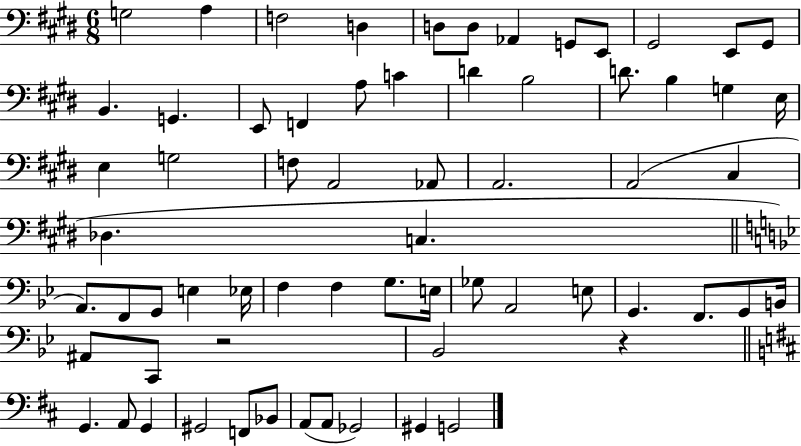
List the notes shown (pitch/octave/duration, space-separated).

G3/h A3/q F3/h D3/q D3/e D3/e Ab2/q G2/e E2/e G#2/h E2/e G#2/e B2/q. G2/q. E2/e F2/q A3/e C4/q D4/q B3/h D4/e. B3/q G3/q E3/s E3/q G3/h F3/e A2/h Ab2/e A2/h. A2/h C#3/q Db3/q. C3/q. A2/e. F2/e G2/e E3/q Eb3/s F3/q F3/q G3/e. E3/s Gb3/e A2/h E3/e G2/q. F2/e. G2/e B2/s A#2/e C2/e R/h Bb2/h R/q G2/q. A2/e G2/q G#2/h F2/e Bb2/e A2/e A2/e Gb2/h G#2/q G2/h